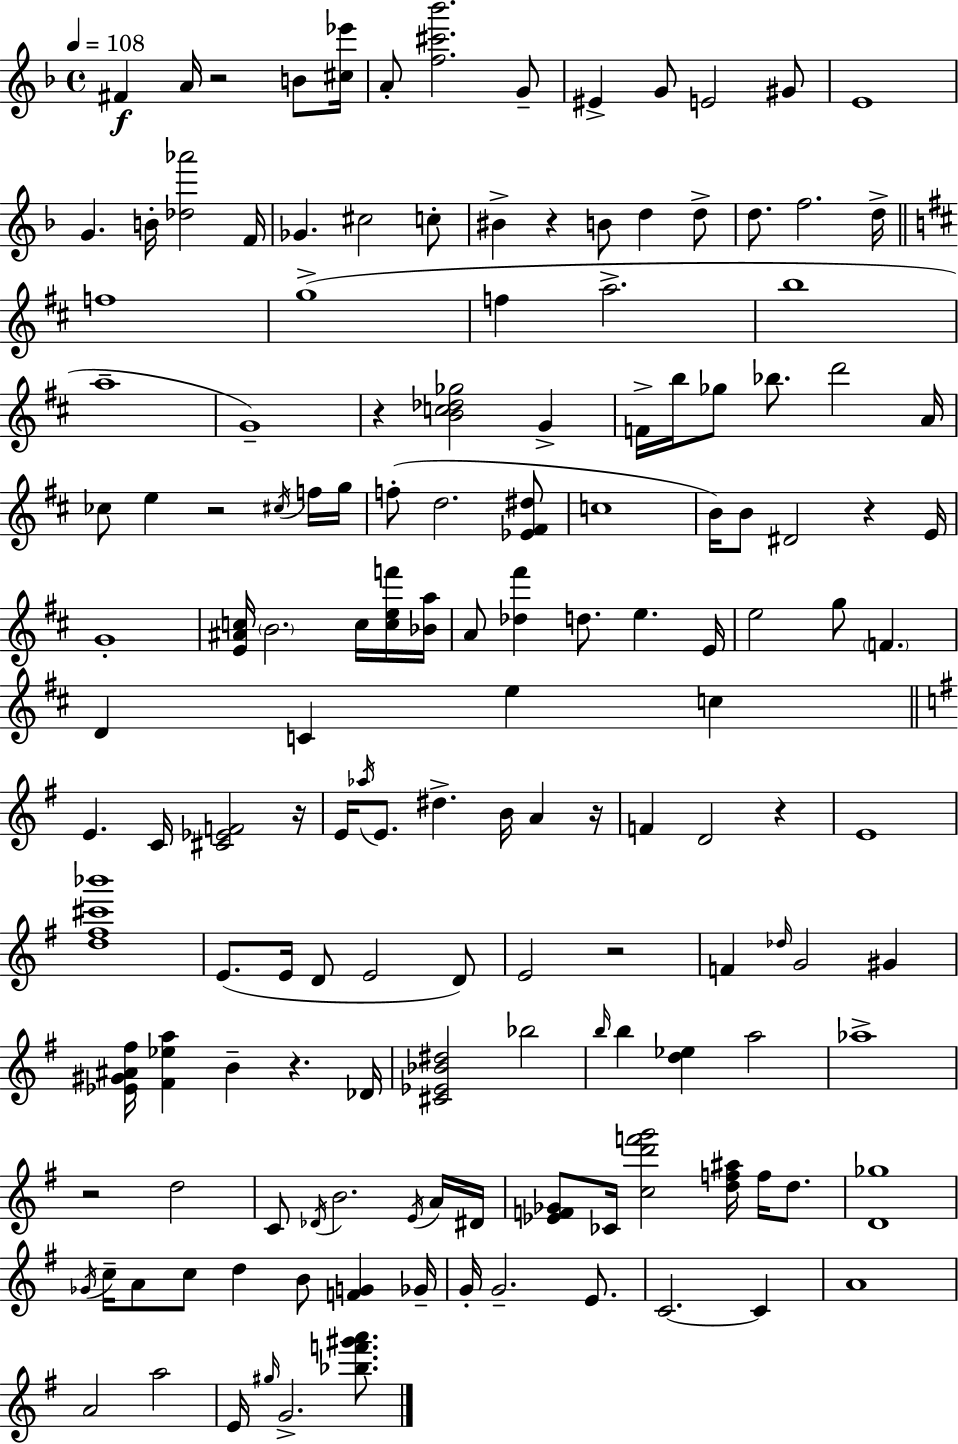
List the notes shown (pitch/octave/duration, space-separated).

F#4/q A4/s R/h B4/e [C#5,Eb6]/s A4/e [F5,C#6,Bb6]/h. G4/e E#4/q G4/e E4/h G#4/e E4/w G4/q. B4/s [Db5,Ab6]/h F4/s Gb4/q. C#5/h C5/e B#4/q R/q B4/e D5/q D5/e D5/e. F5/h. D5/s F5/w G5/w F5/q A5/h. B5/w A5/w G4/w R/q [B4,C5,Db5,Gb5]/h G4/q F4/s B5/s Gb5/e Bb5/e. D6/h A4/s Cb5/e E5/q R/h {C#5/s} F5/s G5/s F5/e D5/h. [Eb4,F#4,D#5]/e C5/w B4/s B4/e D#4/h R/q E4/s G4/w [E4,A#4,C5]/s B4/h. C5/s [C5,E5,F6]/s [Bb4,A5]/s A4/e [Db5,F#6]/q D5/e. E5/q. E4/s E5/h G5/e F4/q. D4/q C4/q E5/q C5/q E4/q. C4/s [C#4,Eb4,F4]/h R/s E4/s {Ab5/s} E4/e. D#5/q. B4/s A4/q R/s F4/q D4/h R/q E4/w [D5,F#5,C#6,Bb6]/w E4/e. E4/s D4/e E4/h D4/e E4/h R/h F4/q {Db5/s} G4/h G#4/q [Eb4,G#4,A#4,F#5]/s [F#4,Eb5,A5]/q B4/q R/q. Db4/s [C#4,Eb4,Bb4,D#5]/h Bb5/h {B5/s} B5/q [D5,Eb5]/q A5/h Ab5/w R/h D5/h C4/e {Db4/s} B4/h. {E4/s} A4/s D#4/s [Eb4,F4,Gb4]/e Cb4/s [C5,D6,F6,G6]/h [D5,F5,A#5]/s F5/s D5/e. [D4,Gb5]/w {Gb4/s} C5/s A4/e C5/e D5/q B4/e [F4,G4]/q Gb4/s G4/s G4/h. E4/e. C4/h. C4/q A4/w A4/h A5/h E4/s {G#5/s} G4/h. [Bb5,F6,G#6,A6]/e.